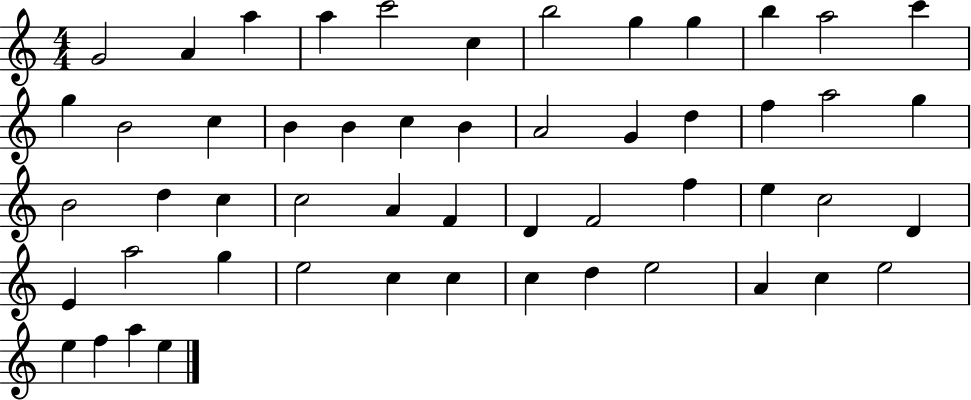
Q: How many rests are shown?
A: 0